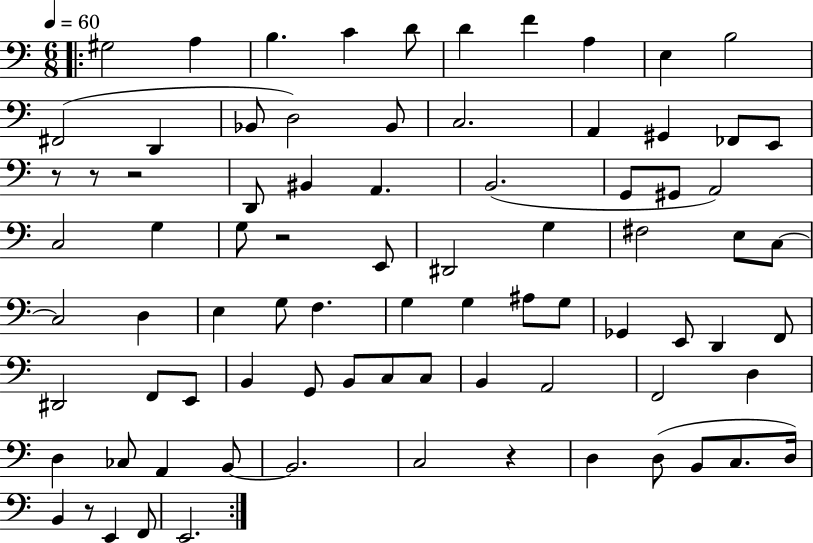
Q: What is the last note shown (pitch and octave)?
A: E2